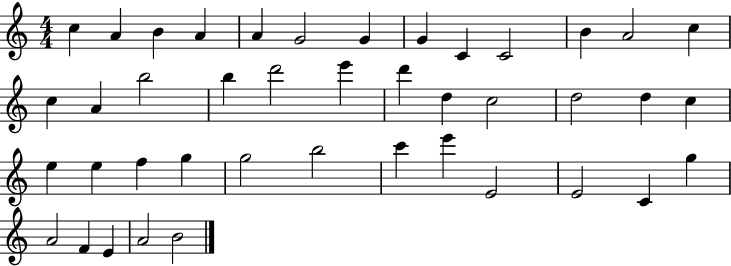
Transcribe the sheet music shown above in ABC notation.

X:1
T:
M:4/4
L:1/8
K:C
c2 A2 B2 A2 | A2 G4 G2 | G2 C2 C4 | B2 A4 c2 |
c2 A2 b4 | b2 d'4 e'2 | d'2 d2 c4 | d4 d2 c2 |
e2 e2 f2 g2 | g4 b4 | c'2 e'2 E4 | E4 C2 g2 |
A4 F2 E2 | A4 B4 |]